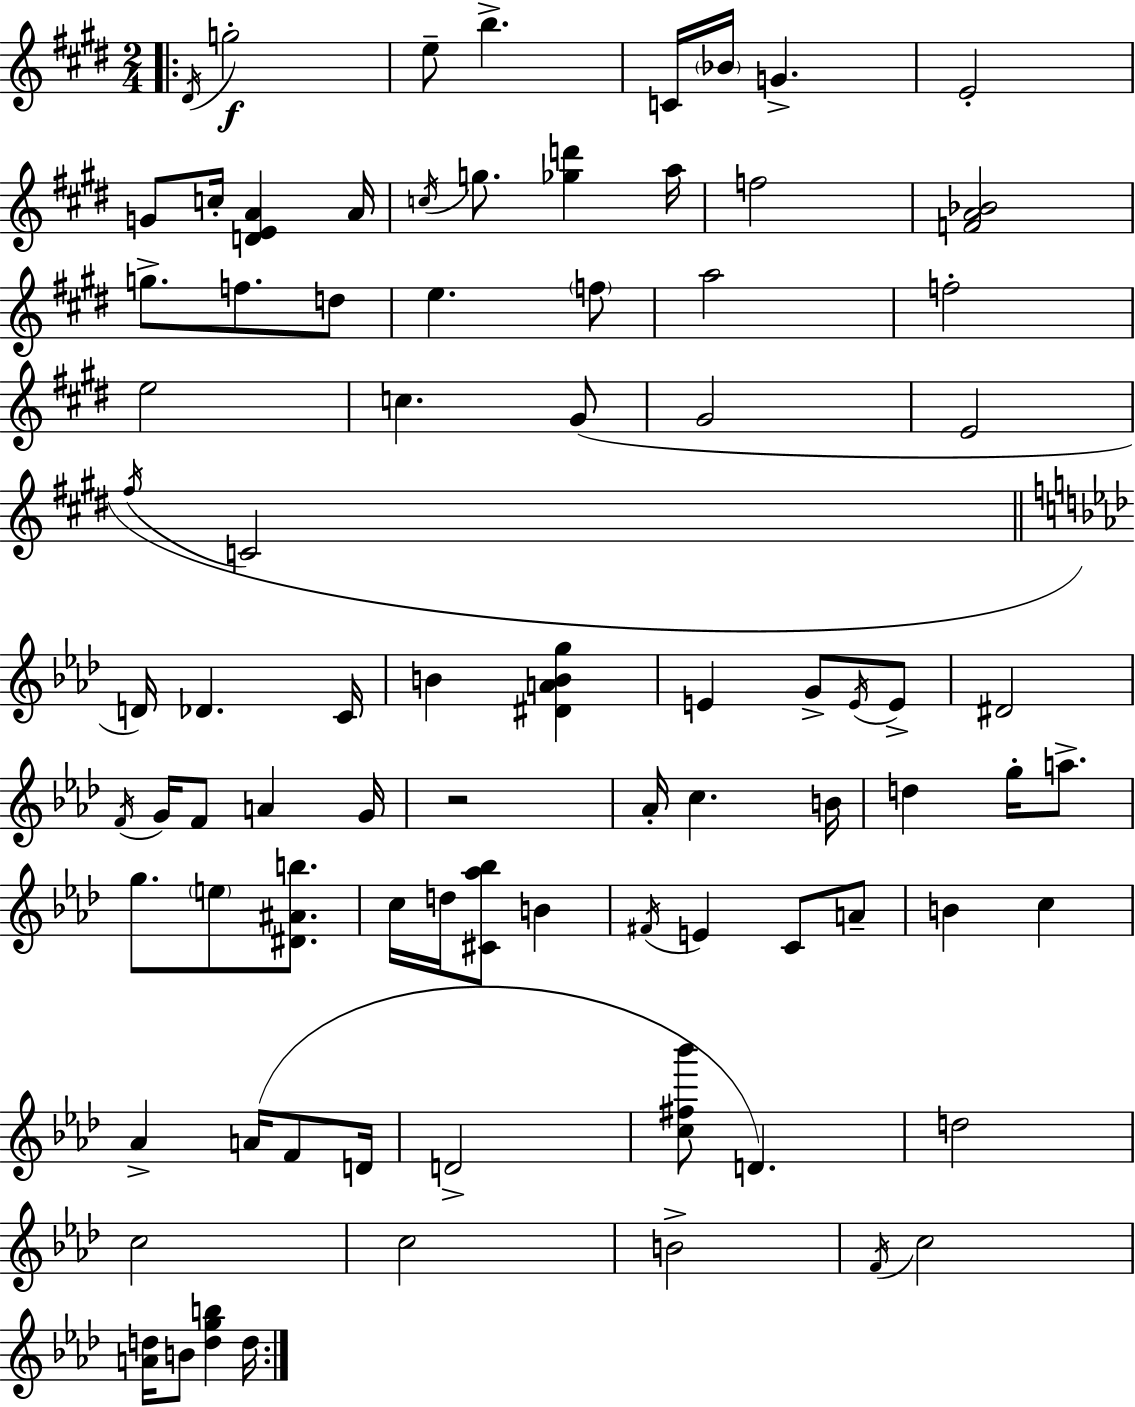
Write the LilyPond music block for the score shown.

{
  \clef treble
  \numericTimeSignature
  \time 2/4
  \key e \major
  \repeat volta 2 { \bar ".|:" \acciaccatura { dis'16 }\f g''2-. | e''8-- b''4.-> | c'16 \parenthesize bes'16 g'4.-> | e'2-. | \break g'8 c''16-. <d' e' a'>4 a'16 | \acciaccatura { c''16 } g''8. <ges'' d'''>4 a''16 | f''2 | <f' a' bes'>2 | \break g''8.-> f''8. d''8 | e''4. \parenthesize f''8 | a''2 | f''2-. | \break e''2 | c''4. gis'8( | gis'2 | e'2 | \break \acciaccatura { fis''16 } c'2 | \bar "||" \break \key f \minor d'16) des'4. c'16 | b'4 <dis' a' b' g''>4 | e'4 g'8-> \acciaccatura { e'16 } e'8-> | dis'2 | \break \acciaccatura { f'16 } g'16 f'8 a'4 g'16 | r2 | aes'16-. c''4. b'16 | d''4 g''16-. a''8.-> | \break g''8. \parenthesize e''8 <dis' ais' b''>8. | c''16 d''16 <cis' aes'' bes''>8 b'4 | \acciaccatura { fis'16 } e'4 c'8 a'8-- | b'4 c''4 | \break aes'4-> a'16( f'8 d'16 | d'2-> | <c'' fis'' bes'''>8 d'4.) | d''2 | \break c''2 | c''2 | b'2-> | \acciaccatura { f'16 } c''2 | \break <a' d''>16 b'8 <d'' g'' b''>4 d''16 | }
}